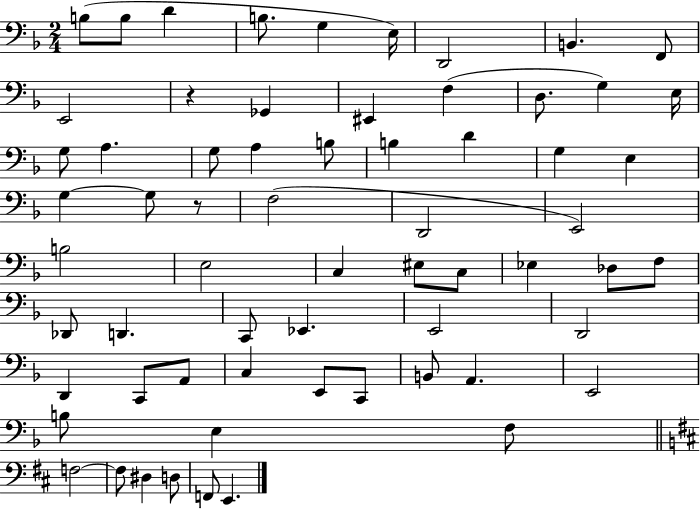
{
  \clef bass
  \numericTimeSignature
  \time 2/4
  \key f \major
  b8( b8 d'4 | b8. g4 e16) | d,2 | b,4. f,8 | \break e,2 | r4 ges,4 | eis,4 f4( | d8. g4) e16 | \break g8 a4. | g8 a4 b8 | b4 d'4 | g4 e4 | \break g4~ g8 r8 | f2( | d,2 | e,2) | \break b2 | e2 | c4 eis8 c8 | ees4 des8 f8 | \break des,8 d,4. | c,8 ees,4. | e,2 | d,2 | \break d,4 c,8 a,8 | c4 e,8 c,8 | b,8 a,4. | e,2 | \break b8 e4 f8 | \bar "||" \break \key d \major f2~ | f8 dis4 d8 | f,8 e,4. | \bar "|."
}